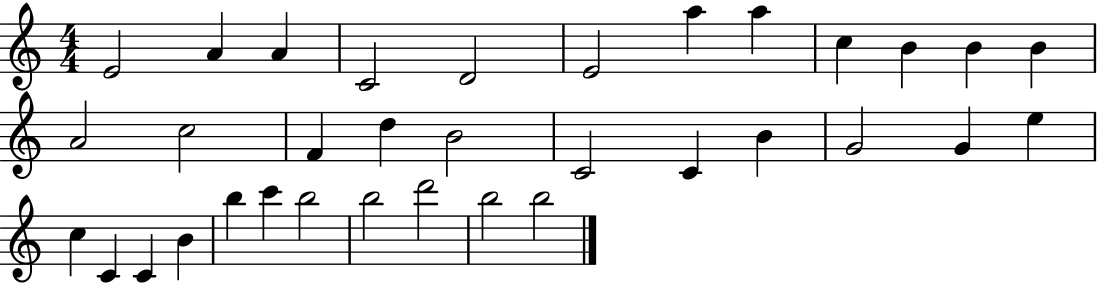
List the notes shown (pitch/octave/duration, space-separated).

E4/h A4/q A4/q C4/h D4/h E4/h A5/q A5/q C5/q B4/q B4/q B4/q A4/h C5/h F4/q D5/q B4/h C4/h C4/q B4/q G4/h G4/q E5/q C5/q C4/q C4/q B4/q B5/q C6/q B5/h B5/h D6/h B5/h B5/h